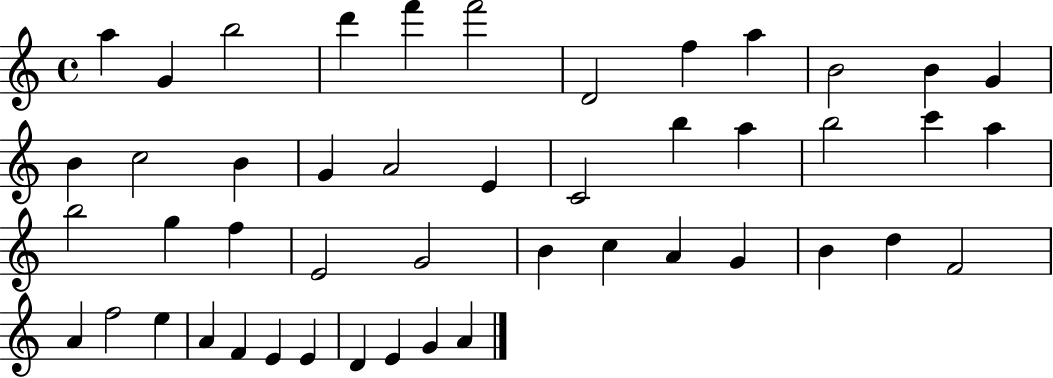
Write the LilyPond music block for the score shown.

{
  \clef treble
  \time 4/4
  \defaultTimeSignature
  \key c \major
  a''4 g'4 b''2 | d'''4 f'''4 f'''2 | d'2 f''4 a''4 | b'2 b'4 g'4 | \break b'4 c''2 b'4 | g'4 a'2 e'4 | c'2 b''4 a''4 | b''2 c'''4 a''4 | \break b''2 g''4 f''4 | e'2 g'2 | b'4 c''4 a'4 g'4 | b'4 d''4 f'2 | \break a'4 f''2 e''4 | a'4 f'4 e'4 e'4 | d'4 e'4 g'4 a'4 | \bar "|."
}